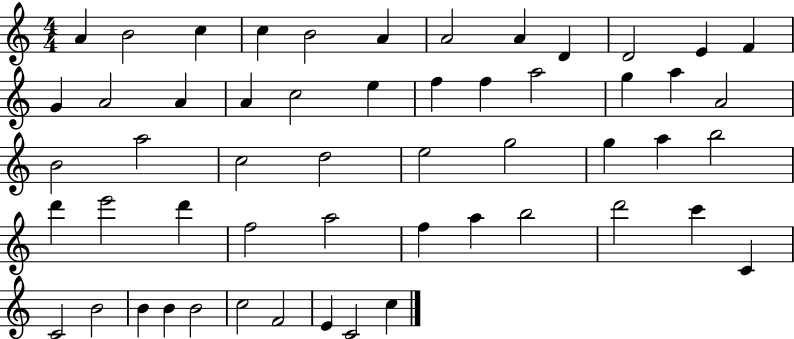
{
  \clef treble
  \numericTimeSignature
  \time 4/4
  \key c \major
  a'4 b'2 c''4 | c''4 b'2 a'4 | a'2 a'4 d'4 | d'2 e'4 f'4 | \break g'4 a'2 a'4 | a'4 c''2 e''4 | f''4 f''4 a''2 | g''4 a''4 a'2 | \break b'2 a''2 | c''2 d''2 | e''2 g''2 | g''4 a''4 b''2 | \break d'''4 e'''2 d'''4 | f''2 a''2 | f''4 a''4 b''2 | d'''2 c'''4 c'4 | \break c'2 b'2 | b'4 b'4 b'2 | c''2 f'2 | e'4 c'2 c''4 | \break \bar "|."
}